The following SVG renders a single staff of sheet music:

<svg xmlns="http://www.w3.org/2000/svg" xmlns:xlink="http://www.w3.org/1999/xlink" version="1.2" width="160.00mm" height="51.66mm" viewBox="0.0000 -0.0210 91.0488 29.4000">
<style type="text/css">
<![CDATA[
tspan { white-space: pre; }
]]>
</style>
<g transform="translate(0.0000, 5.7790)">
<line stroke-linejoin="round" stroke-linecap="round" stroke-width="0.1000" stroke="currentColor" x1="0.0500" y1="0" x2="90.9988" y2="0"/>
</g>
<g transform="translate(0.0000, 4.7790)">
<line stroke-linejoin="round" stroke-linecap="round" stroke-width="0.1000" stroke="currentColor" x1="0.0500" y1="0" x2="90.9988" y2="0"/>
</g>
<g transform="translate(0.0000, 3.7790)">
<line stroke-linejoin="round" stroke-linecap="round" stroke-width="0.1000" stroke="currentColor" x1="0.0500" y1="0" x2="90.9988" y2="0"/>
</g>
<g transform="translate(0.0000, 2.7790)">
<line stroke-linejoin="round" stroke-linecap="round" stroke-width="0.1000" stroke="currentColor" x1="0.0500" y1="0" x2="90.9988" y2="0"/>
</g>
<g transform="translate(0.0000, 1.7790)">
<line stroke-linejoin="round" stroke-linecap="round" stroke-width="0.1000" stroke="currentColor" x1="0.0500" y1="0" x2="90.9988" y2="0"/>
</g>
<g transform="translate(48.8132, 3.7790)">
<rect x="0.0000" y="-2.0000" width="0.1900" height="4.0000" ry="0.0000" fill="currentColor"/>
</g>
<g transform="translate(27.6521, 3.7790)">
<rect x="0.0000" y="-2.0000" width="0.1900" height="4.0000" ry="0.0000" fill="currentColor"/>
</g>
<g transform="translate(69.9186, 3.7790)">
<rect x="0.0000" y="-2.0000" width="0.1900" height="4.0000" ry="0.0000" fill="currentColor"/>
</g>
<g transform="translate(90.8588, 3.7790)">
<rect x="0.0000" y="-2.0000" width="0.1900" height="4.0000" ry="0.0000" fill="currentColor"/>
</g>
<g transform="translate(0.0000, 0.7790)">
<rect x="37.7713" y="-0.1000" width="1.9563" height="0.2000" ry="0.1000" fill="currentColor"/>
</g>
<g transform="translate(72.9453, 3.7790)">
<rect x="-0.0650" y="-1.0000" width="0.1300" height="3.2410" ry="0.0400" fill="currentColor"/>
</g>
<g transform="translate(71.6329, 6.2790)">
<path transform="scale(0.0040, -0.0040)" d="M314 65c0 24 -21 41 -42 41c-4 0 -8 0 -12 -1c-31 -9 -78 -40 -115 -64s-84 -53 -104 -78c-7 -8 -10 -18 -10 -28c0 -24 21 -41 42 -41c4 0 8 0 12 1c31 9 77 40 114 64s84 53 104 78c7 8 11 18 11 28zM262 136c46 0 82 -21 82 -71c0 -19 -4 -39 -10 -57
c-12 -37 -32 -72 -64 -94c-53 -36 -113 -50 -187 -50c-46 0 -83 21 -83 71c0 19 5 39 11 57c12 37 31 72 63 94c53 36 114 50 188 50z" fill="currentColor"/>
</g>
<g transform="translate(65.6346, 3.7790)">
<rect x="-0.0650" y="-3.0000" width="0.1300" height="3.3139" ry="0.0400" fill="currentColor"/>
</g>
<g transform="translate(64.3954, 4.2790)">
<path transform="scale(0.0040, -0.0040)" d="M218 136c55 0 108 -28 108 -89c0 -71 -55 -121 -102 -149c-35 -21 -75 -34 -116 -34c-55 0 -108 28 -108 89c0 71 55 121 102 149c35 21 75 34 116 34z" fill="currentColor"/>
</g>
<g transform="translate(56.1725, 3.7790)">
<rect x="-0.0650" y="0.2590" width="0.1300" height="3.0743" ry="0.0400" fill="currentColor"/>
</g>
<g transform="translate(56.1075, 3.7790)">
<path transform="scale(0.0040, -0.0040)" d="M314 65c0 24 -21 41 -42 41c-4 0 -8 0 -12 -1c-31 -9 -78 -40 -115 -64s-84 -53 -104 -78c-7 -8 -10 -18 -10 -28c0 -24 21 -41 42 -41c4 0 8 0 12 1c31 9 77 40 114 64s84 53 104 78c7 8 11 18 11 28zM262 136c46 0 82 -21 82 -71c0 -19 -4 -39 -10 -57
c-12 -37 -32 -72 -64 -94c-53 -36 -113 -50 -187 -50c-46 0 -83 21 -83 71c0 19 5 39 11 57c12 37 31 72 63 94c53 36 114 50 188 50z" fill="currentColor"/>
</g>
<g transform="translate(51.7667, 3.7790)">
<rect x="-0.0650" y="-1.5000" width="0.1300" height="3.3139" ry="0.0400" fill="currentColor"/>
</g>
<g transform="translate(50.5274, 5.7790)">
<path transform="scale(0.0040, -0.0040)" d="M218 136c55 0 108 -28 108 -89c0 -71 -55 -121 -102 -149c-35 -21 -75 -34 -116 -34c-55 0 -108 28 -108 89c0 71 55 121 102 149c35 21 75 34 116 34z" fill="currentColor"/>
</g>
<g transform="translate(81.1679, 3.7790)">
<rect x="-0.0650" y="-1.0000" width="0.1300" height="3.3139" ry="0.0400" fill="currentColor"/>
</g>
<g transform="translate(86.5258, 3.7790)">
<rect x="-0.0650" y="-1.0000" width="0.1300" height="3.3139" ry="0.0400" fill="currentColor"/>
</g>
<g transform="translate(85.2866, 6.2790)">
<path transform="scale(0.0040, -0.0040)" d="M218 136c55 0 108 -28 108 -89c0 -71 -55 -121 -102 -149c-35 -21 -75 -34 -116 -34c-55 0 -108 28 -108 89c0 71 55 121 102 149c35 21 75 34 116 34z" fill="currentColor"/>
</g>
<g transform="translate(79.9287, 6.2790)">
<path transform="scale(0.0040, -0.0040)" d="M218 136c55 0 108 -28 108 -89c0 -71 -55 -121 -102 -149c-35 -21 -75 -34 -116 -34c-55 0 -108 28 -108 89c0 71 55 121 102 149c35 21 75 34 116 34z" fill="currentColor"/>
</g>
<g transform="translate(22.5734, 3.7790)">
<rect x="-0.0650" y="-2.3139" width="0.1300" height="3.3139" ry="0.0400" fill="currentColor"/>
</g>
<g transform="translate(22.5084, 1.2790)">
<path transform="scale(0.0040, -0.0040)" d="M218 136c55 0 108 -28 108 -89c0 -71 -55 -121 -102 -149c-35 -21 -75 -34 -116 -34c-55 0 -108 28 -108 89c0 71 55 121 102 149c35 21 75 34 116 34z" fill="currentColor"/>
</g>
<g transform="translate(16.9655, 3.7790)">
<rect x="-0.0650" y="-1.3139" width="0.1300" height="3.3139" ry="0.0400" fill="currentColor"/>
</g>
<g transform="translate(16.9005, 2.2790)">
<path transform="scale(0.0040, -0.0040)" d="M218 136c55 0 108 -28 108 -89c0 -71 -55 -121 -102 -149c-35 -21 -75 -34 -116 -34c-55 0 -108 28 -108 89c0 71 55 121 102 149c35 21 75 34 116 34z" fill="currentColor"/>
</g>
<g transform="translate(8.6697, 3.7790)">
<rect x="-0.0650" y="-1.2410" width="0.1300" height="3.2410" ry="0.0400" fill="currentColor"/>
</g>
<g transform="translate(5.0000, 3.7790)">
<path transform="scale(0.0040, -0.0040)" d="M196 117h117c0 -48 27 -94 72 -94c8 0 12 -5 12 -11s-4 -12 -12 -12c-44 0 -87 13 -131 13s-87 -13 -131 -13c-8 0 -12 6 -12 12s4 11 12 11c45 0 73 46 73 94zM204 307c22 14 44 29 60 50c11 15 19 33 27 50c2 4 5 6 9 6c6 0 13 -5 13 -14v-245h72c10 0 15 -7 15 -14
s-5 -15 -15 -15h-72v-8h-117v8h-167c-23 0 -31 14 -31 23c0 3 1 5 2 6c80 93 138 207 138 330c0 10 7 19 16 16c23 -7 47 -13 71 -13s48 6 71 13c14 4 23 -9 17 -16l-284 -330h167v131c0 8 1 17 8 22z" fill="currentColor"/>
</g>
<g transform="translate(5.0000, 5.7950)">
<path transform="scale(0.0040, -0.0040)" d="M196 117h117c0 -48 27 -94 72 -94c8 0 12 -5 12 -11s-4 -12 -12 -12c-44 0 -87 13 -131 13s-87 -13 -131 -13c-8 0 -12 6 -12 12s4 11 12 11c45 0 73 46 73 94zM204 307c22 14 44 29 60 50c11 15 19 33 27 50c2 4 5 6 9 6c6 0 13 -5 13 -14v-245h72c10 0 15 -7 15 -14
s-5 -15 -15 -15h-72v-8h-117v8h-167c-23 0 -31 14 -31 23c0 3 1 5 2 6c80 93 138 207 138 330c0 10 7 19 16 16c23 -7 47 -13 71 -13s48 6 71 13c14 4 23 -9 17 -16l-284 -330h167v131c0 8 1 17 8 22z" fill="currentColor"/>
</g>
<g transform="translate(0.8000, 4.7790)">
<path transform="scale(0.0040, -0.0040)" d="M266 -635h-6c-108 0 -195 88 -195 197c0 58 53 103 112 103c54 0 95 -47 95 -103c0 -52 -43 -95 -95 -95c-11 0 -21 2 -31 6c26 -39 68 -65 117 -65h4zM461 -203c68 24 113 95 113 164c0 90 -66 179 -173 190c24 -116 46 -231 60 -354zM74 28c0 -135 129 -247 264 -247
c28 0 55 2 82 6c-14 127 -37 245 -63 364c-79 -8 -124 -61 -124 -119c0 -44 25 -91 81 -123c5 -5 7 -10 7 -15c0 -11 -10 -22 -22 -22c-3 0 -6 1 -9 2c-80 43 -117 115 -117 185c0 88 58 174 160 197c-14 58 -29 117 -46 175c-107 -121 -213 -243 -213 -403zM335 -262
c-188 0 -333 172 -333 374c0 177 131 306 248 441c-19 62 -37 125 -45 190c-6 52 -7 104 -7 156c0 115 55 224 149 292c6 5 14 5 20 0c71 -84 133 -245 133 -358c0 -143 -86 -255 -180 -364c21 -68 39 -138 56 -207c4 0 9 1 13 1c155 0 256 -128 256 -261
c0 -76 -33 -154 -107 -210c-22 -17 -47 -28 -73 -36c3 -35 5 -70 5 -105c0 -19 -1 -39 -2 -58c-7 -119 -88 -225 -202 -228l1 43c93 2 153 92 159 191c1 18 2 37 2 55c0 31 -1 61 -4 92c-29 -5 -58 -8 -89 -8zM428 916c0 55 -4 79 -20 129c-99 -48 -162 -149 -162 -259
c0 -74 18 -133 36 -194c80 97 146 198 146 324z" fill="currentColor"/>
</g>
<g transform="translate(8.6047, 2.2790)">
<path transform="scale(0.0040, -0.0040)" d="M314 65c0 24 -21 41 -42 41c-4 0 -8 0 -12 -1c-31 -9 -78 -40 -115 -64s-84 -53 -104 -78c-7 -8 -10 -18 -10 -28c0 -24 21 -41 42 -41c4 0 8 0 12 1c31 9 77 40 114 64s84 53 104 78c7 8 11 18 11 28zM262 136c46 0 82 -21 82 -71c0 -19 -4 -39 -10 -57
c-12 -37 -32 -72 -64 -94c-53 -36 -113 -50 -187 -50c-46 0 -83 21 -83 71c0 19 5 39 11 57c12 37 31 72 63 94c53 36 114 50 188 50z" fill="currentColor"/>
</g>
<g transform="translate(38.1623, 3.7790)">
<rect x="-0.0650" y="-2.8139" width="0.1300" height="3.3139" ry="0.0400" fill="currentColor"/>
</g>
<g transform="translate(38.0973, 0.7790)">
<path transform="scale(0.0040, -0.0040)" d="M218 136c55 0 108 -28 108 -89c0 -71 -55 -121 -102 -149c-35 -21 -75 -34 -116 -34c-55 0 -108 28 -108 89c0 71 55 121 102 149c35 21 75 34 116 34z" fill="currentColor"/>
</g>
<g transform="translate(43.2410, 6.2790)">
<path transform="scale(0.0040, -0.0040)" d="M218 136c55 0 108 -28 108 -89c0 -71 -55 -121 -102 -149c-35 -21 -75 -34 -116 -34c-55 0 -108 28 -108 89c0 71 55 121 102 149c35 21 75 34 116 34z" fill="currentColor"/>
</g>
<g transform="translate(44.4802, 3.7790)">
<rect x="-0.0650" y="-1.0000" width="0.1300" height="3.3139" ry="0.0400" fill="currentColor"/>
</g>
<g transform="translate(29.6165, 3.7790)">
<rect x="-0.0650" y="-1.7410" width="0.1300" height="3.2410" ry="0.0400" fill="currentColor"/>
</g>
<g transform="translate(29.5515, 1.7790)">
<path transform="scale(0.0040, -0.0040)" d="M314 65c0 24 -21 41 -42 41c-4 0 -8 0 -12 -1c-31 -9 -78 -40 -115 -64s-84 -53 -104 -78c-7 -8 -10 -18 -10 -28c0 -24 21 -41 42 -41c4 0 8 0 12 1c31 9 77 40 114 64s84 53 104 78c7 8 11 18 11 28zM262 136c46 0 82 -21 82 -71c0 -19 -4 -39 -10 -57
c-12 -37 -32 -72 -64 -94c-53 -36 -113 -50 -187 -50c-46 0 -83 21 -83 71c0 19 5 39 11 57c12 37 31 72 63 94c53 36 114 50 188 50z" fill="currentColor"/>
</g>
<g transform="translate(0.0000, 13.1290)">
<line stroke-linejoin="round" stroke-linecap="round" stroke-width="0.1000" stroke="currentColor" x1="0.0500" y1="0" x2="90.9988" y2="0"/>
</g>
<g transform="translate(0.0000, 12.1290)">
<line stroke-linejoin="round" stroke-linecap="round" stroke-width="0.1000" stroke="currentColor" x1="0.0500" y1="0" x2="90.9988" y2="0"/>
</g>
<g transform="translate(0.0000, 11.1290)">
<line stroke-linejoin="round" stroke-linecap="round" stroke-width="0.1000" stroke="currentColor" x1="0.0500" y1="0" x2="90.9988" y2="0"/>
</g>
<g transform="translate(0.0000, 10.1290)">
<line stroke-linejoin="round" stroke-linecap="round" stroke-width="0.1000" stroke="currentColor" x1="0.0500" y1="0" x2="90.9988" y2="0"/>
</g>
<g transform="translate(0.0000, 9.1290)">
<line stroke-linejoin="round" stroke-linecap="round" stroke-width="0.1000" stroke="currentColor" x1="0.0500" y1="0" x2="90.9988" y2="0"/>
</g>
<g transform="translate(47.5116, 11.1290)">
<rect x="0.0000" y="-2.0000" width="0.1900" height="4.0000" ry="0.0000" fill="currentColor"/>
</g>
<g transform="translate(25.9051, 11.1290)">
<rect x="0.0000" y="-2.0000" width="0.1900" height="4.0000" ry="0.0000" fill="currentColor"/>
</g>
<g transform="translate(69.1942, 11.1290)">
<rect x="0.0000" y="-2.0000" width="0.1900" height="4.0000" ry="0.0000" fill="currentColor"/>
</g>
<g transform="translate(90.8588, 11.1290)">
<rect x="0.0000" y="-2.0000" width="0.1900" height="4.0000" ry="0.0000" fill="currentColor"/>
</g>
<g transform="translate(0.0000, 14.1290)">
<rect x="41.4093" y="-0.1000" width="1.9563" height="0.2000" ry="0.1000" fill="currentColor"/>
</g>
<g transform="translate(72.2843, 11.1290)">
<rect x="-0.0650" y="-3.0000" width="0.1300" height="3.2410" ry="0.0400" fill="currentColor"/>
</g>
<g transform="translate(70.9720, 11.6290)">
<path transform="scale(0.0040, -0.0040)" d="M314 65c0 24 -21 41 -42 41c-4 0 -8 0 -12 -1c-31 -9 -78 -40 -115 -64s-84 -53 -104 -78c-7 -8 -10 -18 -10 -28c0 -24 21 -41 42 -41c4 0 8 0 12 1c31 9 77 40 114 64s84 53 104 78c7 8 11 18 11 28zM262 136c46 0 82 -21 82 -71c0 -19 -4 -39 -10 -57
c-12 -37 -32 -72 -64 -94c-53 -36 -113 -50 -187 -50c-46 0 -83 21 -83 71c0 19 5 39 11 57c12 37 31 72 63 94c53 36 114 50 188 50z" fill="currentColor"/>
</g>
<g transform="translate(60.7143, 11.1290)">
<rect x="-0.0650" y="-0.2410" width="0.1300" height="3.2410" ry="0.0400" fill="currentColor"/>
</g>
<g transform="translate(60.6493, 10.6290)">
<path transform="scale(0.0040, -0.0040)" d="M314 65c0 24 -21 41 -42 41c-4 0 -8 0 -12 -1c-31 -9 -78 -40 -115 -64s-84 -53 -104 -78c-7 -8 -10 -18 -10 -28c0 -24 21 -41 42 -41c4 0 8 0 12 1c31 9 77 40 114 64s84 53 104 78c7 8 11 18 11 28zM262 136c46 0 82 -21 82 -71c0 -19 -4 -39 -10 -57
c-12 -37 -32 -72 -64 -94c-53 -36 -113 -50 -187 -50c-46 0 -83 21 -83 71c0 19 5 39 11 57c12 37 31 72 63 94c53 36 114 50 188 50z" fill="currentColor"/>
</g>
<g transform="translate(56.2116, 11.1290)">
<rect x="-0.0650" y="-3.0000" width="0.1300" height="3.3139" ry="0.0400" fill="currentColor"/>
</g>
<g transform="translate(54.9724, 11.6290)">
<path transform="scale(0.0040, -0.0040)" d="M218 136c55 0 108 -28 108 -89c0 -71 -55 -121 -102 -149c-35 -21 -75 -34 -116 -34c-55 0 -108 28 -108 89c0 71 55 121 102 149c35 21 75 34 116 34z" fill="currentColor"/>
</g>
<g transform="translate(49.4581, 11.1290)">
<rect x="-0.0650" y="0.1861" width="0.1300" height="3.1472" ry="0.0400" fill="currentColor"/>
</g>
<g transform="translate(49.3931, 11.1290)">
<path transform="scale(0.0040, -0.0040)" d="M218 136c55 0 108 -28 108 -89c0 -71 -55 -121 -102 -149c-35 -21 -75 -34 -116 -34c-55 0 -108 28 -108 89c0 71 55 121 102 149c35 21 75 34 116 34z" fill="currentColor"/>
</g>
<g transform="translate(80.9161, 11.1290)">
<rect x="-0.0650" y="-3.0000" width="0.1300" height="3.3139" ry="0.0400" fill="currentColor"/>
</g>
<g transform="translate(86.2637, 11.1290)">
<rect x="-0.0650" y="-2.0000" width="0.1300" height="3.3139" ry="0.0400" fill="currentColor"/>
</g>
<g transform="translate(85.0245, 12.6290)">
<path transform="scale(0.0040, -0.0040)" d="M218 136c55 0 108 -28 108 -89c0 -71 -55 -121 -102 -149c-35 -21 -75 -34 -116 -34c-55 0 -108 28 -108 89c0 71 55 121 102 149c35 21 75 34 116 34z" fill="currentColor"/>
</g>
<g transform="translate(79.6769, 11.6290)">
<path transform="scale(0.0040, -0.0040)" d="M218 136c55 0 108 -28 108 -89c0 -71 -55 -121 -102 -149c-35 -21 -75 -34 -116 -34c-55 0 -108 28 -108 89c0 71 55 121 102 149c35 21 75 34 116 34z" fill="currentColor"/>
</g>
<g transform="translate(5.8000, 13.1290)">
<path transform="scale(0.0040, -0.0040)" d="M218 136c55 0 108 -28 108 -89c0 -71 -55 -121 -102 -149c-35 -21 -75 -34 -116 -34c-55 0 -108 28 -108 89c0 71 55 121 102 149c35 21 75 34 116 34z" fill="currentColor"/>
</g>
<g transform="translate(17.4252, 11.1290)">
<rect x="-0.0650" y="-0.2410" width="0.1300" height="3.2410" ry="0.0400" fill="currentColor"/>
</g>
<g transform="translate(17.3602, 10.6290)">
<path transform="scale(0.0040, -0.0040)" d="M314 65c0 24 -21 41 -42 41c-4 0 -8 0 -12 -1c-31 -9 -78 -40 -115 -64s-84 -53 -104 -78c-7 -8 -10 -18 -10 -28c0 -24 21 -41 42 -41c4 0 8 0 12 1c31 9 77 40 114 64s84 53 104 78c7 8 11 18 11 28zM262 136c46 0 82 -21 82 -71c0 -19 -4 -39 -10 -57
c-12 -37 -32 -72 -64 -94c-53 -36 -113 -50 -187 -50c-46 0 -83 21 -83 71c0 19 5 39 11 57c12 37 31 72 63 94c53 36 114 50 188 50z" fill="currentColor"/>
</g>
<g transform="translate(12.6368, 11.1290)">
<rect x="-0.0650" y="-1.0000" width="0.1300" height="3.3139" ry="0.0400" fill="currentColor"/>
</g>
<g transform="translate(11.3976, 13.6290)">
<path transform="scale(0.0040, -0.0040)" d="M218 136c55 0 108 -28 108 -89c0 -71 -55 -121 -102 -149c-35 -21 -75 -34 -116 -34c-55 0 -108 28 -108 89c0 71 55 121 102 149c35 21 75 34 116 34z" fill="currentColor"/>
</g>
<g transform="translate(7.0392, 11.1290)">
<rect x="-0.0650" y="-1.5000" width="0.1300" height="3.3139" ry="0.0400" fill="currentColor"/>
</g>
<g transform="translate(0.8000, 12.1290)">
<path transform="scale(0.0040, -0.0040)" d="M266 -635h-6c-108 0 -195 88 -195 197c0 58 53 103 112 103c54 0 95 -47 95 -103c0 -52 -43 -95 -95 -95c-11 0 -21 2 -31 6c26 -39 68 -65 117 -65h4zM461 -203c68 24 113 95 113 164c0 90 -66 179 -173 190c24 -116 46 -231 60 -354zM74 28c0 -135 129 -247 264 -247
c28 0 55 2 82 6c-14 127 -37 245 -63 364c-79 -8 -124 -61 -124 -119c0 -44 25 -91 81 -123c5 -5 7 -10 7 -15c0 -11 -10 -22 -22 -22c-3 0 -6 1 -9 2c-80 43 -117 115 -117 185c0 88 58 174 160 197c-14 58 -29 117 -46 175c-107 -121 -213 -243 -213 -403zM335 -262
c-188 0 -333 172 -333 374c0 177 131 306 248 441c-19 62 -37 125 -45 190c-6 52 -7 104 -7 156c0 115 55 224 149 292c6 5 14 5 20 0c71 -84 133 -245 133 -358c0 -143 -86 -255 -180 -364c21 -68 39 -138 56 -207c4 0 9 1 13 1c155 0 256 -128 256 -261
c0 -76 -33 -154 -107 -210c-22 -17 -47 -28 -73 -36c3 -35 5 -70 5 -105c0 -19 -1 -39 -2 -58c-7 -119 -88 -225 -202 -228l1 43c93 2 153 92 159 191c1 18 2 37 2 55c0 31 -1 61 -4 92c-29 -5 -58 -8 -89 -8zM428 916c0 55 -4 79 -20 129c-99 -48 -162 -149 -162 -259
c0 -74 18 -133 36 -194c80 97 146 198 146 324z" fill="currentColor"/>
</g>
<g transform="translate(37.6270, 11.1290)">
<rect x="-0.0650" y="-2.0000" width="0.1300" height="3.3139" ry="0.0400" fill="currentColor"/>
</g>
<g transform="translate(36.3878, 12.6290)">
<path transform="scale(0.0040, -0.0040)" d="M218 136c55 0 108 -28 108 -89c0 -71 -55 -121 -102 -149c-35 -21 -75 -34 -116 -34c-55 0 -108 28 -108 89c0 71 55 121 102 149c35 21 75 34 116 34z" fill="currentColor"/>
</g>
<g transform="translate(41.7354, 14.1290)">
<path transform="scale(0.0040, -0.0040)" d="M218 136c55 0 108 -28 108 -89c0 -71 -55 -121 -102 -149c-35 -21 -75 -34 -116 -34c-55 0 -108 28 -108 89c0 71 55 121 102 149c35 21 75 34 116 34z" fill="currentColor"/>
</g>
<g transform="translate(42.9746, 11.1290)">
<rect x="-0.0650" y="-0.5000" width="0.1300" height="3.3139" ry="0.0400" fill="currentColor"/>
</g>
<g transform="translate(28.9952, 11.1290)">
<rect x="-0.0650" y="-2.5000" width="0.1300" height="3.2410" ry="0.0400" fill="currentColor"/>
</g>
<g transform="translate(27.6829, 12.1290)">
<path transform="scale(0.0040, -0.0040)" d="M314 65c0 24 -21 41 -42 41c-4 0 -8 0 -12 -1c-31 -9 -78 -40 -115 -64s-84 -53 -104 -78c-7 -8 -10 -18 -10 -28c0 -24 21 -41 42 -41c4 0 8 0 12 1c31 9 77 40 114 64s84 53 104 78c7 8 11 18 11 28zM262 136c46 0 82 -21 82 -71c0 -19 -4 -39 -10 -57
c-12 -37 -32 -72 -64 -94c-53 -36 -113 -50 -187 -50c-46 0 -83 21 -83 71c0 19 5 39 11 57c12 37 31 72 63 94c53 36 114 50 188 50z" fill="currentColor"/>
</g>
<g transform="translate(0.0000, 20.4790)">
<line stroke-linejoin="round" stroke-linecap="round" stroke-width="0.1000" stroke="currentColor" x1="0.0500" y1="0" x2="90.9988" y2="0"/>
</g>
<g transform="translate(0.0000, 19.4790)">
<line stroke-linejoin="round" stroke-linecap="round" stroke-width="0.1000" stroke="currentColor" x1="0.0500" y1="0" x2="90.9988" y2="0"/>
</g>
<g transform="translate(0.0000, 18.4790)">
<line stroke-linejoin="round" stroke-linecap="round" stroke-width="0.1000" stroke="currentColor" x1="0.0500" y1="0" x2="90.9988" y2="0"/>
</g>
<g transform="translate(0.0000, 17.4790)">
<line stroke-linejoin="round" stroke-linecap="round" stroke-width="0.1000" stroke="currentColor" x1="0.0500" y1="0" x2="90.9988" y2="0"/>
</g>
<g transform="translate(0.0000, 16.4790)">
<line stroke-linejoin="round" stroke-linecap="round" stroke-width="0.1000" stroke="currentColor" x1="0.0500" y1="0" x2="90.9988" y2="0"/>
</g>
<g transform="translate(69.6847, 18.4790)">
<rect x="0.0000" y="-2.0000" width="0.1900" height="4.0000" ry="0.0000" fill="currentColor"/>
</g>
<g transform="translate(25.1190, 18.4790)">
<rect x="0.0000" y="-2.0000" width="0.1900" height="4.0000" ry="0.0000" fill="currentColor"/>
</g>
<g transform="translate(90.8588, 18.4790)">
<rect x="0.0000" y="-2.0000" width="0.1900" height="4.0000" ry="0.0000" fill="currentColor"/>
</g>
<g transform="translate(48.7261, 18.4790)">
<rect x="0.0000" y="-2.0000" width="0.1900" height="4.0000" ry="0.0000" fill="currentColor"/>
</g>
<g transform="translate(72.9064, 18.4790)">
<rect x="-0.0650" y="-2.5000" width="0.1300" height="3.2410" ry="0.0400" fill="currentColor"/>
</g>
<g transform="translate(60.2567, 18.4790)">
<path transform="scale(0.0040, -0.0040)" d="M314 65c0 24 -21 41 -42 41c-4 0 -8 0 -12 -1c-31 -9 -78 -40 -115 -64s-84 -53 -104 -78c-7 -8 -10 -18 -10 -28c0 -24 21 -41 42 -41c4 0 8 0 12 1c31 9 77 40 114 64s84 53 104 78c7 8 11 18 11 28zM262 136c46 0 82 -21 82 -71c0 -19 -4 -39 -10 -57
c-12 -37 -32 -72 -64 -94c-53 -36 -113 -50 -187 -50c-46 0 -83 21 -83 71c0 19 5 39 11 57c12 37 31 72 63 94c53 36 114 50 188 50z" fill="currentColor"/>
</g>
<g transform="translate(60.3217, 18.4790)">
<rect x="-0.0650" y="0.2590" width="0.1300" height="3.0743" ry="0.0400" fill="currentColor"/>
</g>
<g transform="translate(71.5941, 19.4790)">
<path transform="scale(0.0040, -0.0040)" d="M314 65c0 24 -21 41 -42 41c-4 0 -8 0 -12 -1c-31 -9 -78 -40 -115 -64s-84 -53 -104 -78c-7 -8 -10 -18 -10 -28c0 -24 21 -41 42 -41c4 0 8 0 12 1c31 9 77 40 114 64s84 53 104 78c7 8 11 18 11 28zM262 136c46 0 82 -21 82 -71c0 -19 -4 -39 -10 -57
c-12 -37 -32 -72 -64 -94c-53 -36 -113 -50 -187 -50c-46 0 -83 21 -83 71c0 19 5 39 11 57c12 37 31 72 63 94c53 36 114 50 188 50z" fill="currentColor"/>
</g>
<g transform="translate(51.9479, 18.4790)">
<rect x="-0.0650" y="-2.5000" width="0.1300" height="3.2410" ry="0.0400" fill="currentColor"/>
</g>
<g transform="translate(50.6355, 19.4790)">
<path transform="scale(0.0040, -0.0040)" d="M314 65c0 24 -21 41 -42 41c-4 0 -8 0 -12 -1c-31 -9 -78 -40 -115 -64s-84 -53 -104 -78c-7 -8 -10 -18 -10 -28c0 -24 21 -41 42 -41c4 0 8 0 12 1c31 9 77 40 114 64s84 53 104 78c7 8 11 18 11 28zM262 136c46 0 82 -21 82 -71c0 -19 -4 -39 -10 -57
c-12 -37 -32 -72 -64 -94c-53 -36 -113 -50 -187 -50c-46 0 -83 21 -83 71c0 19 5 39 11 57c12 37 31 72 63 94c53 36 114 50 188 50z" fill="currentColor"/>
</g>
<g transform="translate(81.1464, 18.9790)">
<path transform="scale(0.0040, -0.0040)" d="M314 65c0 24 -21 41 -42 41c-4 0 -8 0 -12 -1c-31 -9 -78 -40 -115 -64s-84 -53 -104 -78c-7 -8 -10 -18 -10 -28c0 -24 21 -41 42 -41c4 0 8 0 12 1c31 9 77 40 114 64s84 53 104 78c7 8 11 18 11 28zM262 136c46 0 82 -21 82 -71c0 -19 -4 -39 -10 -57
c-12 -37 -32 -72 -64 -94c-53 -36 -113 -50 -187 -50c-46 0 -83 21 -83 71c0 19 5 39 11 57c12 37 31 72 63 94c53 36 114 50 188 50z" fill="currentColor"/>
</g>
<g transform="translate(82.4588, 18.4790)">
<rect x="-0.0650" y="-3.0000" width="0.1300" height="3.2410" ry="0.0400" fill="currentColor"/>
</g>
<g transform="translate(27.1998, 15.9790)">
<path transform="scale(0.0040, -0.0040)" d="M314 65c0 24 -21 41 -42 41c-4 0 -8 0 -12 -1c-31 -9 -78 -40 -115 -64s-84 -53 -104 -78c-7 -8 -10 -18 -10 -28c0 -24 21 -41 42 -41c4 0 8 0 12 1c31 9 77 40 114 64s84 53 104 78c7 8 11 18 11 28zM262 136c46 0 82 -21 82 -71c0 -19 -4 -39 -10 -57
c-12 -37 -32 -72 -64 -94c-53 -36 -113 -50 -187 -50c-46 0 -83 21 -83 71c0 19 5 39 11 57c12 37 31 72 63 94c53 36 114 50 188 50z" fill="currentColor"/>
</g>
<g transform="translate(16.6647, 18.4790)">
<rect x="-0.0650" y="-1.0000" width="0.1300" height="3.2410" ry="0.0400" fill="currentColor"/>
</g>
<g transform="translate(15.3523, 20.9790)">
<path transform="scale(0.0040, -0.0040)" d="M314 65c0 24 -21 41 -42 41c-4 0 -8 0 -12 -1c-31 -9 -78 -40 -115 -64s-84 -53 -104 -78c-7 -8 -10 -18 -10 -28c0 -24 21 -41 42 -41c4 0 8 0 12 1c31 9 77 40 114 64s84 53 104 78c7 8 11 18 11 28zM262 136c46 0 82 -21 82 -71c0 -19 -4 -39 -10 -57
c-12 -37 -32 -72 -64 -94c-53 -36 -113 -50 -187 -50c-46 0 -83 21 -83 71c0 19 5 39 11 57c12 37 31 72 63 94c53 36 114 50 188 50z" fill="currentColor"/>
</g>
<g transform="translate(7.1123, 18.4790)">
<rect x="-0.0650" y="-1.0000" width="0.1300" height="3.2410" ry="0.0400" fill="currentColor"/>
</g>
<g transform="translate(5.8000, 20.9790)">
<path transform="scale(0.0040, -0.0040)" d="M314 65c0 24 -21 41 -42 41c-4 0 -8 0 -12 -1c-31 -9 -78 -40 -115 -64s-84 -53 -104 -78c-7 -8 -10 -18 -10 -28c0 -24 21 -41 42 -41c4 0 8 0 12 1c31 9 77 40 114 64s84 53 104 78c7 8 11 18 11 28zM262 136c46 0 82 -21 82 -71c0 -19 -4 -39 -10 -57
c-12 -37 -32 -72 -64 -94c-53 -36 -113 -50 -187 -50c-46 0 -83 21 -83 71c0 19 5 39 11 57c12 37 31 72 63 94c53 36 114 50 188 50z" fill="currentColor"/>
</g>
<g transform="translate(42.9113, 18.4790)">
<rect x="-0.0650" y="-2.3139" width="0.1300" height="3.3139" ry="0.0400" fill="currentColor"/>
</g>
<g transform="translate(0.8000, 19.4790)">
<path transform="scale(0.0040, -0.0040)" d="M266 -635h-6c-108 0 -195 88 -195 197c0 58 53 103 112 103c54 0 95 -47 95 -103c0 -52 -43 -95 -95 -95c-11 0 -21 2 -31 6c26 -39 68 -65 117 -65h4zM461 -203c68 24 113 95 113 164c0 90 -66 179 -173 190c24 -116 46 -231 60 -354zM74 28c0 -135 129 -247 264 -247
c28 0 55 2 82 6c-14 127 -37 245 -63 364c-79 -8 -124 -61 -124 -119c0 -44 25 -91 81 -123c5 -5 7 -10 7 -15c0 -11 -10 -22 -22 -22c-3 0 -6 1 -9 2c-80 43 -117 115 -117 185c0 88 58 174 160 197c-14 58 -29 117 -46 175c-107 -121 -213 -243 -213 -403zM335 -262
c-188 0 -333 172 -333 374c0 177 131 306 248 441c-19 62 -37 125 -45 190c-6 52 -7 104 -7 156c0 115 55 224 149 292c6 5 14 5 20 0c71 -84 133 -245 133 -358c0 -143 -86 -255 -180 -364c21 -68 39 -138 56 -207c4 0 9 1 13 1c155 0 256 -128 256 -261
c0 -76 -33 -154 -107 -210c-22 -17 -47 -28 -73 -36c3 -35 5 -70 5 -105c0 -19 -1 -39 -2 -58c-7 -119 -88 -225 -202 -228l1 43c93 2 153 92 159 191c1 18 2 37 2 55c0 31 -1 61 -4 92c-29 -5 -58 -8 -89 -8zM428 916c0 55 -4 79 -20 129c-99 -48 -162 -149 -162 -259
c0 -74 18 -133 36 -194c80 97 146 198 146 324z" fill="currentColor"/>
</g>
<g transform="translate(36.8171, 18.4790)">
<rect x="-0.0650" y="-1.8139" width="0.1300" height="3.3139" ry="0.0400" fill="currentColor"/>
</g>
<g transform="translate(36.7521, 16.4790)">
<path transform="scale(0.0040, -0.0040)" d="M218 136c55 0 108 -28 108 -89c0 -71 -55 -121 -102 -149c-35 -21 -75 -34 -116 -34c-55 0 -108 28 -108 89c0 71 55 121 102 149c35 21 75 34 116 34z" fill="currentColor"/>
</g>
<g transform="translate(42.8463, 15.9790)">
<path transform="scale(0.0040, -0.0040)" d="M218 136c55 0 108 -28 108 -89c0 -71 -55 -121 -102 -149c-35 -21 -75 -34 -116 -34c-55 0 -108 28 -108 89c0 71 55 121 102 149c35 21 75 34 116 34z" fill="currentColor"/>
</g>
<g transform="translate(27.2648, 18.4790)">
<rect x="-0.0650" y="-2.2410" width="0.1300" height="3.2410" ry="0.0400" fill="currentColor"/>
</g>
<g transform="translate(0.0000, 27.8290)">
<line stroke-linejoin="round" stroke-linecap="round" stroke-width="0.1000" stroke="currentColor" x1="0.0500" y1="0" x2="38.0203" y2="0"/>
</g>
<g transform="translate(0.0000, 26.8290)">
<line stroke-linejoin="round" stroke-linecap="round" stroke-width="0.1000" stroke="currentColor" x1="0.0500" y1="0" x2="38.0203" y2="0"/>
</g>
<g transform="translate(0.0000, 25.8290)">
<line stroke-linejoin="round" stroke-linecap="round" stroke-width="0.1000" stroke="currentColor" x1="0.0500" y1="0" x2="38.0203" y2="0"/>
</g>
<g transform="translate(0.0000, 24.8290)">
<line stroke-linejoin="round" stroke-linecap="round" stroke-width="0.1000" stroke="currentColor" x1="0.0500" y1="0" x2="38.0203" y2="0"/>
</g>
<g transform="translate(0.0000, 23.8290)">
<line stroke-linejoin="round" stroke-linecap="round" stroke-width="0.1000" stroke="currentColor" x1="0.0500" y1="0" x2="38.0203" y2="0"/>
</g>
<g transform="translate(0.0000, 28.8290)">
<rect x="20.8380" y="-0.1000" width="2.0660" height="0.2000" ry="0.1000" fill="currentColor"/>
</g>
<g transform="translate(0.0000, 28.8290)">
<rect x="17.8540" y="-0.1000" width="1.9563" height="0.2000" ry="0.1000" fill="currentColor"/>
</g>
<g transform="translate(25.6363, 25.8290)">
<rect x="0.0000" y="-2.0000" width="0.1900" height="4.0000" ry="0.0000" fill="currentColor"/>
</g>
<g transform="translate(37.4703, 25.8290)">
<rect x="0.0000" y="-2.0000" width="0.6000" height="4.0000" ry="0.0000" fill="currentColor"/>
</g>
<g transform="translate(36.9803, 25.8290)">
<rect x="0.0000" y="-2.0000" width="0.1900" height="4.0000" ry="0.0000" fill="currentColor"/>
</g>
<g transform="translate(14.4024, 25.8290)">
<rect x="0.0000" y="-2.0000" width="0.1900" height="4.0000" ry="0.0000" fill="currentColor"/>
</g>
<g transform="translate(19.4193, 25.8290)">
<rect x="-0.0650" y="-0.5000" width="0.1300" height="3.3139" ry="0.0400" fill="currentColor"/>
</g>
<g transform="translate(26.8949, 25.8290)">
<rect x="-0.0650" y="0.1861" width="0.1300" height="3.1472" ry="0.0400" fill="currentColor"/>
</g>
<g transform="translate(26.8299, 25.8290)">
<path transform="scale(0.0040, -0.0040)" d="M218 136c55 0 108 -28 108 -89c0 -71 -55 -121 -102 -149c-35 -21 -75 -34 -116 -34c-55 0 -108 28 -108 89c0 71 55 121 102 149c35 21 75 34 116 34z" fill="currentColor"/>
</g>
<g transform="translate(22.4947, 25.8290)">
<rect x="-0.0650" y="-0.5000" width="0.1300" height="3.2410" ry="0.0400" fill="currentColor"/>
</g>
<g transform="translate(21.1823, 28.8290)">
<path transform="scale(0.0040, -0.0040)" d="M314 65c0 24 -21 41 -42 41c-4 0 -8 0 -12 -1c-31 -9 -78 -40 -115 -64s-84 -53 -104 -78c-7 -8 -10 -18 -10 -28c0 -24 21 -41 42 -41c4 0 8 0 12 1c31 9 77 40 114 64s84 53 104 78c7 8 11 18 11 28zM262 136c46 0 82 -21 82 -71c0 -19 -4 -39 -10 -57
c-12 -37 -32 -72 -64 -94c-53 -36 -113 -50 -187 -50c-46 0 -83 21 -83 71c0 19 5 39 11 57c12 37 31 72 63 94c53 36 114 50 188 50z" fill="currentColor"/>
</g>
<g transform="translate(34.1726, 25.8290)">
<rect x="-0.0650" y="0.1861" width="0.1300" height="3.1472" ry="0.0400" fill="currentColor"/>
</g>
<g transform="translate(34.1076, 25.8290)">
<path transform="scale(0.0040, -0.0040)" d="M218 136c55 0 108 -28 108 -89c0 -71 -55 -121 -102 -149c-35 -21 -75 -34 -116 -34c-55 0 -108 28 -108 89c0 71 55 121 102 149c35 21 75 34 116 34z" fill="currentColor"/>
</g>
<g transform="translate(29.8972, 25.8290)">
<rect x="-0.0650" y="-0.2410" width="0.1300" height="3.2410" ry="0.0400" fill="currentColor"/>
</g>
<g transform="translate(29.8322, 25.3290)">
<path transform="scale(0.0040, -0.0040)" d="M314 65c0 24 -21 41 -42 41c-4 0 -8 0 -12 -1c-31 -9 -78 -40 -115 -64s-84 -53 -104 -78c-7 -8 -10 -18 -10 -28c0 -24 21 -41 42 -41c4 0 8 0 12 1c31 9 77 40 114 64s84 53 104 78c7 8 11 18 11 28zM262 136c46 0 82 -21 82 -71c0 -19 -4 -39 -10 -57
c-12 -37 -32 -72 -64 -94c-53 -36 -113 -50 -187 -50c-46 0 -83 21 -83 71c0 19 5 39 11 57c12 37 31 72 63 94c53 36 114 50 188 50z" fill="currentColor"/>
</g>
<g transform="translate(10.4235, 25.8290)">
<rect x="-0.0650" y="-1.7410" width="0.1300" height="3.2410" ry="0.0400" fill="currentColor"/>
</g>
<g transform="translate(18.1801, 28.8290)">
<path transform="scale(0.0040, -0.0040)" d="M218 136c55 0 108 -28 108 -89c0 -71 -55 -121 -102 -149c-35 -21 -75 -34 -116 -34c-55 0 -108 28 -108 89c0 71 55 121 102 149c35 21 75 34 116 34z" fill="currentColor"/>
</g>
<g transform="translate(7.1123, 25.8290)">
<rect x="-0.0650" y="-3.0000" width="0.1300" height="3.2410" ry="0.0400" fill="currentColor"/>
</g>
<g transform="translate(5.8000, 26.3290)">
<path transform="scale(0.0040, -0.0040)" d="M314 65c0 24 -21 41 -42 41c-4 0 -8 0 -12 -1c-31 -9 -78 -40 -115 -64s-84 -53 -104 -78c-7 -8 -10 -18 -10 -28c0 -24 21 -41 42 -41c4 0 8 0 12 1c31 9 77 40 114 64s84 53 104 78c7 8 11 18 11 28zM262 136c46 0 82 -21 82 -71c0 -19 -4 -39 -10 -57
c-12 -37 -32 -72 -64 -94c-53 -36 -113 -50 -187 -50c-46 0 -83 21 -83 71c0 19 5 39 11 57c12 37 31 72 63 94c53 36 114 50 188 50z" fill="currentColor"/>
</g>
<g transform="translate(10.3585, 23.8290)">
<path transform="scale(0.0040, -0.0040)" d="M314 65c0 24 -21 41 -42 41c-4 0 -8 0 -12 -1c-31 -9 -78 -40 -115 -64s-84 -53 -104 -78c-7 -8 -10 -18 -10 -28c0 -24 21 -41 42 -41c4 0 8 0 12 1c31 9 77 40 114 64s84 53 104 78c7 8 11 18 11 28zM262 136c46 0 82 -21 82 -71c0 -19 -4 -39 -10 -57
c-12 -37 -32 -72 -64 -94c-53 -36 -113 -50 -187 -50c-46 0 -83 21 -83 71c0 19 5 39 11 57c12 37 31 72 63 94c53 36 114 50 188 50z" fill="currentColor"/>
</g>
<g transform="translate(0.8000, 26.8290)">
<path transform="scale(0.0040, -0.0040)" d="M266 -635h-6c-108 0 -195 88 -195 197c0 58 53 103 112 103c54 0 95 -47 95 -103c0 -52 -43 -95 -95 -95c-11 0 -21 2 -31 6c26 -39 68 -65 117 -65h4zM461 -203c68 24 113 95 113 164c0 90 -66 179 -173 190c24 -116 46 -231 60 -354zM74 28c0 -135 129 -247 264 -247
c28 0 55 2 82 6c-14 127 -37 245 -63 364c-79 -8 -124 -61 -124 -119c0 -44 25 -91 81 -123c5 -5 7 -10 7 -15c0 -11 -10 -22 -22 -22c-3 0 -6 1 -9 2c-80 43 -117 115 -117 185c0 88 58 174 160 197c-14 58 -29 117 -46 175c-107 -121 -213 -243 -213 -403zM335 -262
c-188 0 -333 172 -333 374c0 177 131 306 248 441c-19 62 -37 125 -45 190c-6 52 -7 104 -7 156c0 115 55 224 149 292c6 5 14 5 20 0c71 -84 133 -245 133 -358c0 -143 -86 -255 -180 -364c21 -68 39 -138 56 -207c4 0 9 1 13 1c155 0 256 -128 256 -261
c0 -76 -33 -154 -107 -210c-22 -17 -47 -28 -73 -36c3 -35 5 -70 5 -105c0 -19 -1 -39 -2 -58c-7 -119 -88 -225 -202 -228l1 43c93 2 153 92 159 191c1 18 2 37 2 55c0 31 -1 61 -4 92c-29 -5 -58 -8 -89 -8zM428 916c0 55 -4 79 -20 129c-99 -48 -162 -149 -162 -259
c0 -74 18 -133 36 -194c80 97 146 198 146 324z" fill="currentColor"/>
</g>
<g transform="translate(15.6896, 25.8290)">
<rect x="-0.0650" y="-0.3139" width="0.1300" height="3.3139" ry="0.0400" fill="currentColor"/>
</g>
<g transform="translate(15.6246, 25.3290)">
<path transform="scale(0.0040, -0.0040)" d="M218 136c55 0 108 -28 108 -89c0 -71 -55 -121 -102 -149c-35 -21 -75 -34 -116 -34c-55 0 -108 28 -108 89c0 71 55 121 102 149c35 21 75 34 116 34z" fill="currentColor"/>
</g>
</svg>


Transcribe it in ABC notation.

X:1
T:
M:4/4
L:1/8
K:C
e4 e2 g2 | f4 a2 D2 | E2 B4 A2 | D4 D2 D2 |
E2 D2 c4 | G4 F2 C2 | B2 A2 c4 | A4 A2 F2 |
D4 D4 | g4 f2 g2 | G4 B4 | G4 A4 |
A4 f4 | c2 C2 C4 | B2 c4 B2 |]